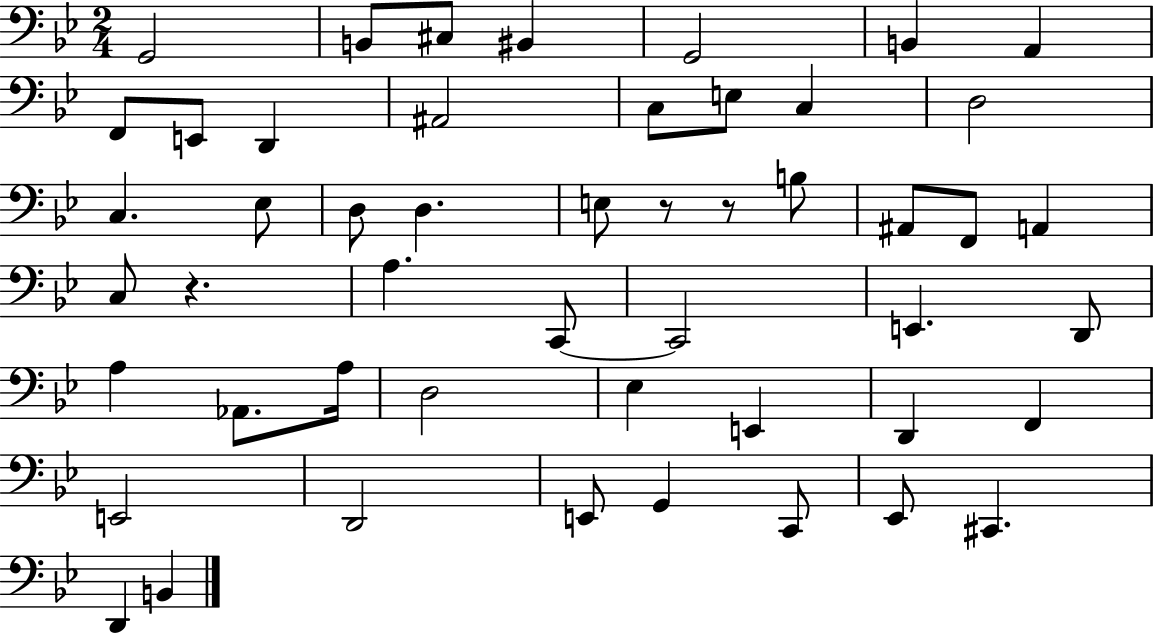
{
  \clef bass
  \numericTimeSignature
  \time 2/4
  \key bes \major
  g,2 | b,8 cis8 bis,4 | g,2 | b,4 a,4 | \break f,8 e,8 d,4 | ais,2 | c8 e8 c4 | d2 | \break c4. ees8 | d8 d4. | e8 r8 r8 b8 | ais,8 f,8 a,4 | \break c8 r4. | a4. c,8~ | c,2 | e,4. d,8 | \break a4 aes,8. a16 | d2 | ees4 e,4 | d,4 f,4 | \break e,2 | d,2 | e,8 g,4 c,8 | ees,8 cis,4. | \break d,4 b,4 | \bar "|."
}